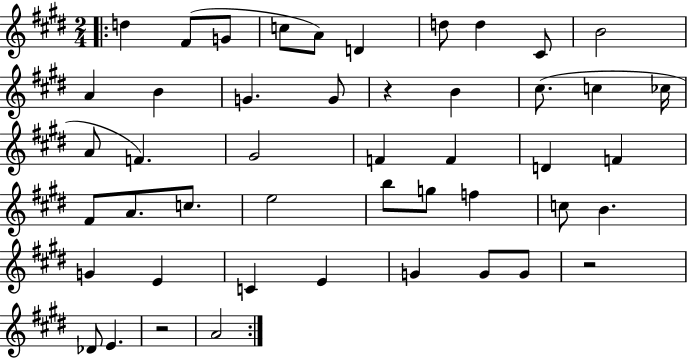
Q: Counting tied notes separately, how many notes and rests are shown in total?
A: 47